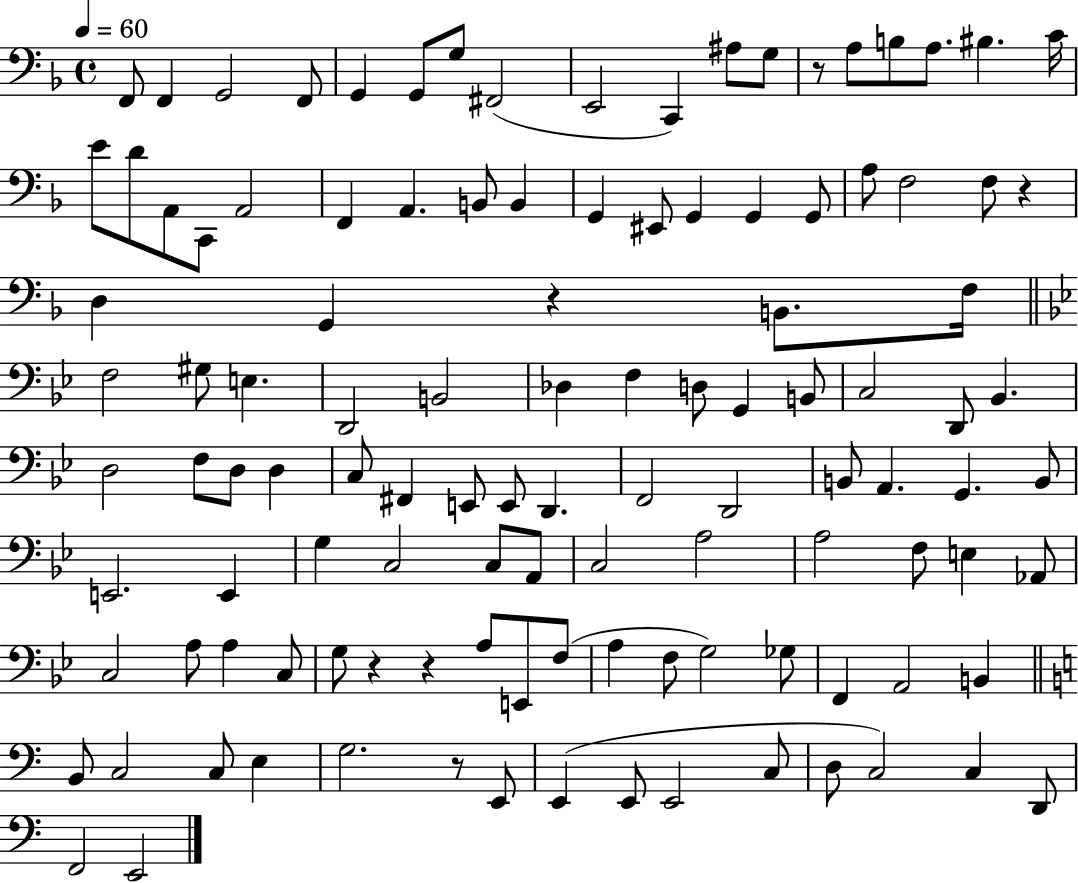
F2/e F2/q G2/h F2/e G2/q G2/e G3/e F#2/h E2/h C2/q A#3/e G3/e R/e A3/e B3/e A3/e. B#3/q. C4/s E4/e D4/e A2/e C2/e A2/h F2/q A2/q. B2/e B2/q G2/q E#2/e G2/q G2/q G2/e A3/e F3/h F3/e R/q D3/q G2/q R/q B2/e. F3/s F3/h G#3/e E3/q. D2/h B2/h Db3/q F3/q D3/e G2/q B2/e C3/h D2/e Bb2/q. D3/h F3/e D3/e D3/q C3/e F#2/q E2/e E2/e D2/q. F2/h D2/h B2/e A2/q. G2/q. B2/e E2/h. E2/q G3/q C3/h C3/e A2/e C3/h A3/h A3/h F3/e E3/q Ab2/e C3/h A3/e A3/q C3/e G3/e R/q R/q A3/e E2/e F3/e A3/q F3/e G3/h Gb3/e F2/q A2/h B2/q B2/e C3/h C3/e E3/q G3/h. R/e E2/e E2/q E2/e E2/h C3/e D3/e C3/h C3/q D2/e F2/h E2/h